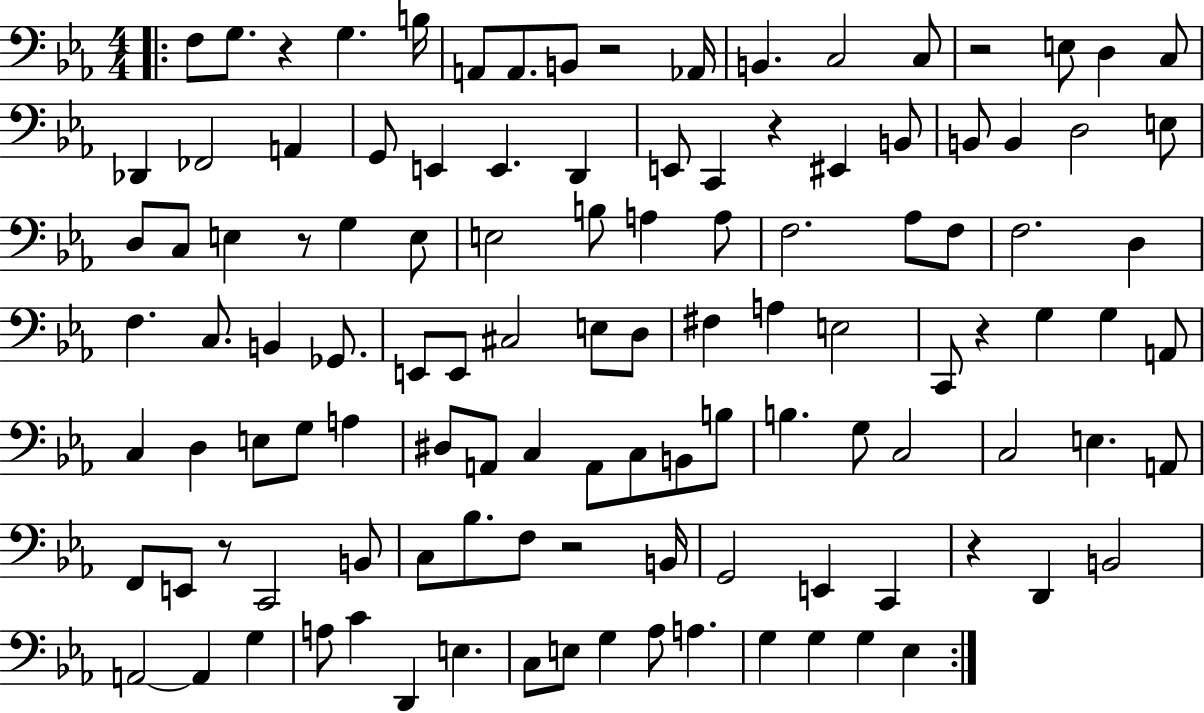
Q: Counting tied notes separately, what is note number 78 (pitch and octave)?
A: F2